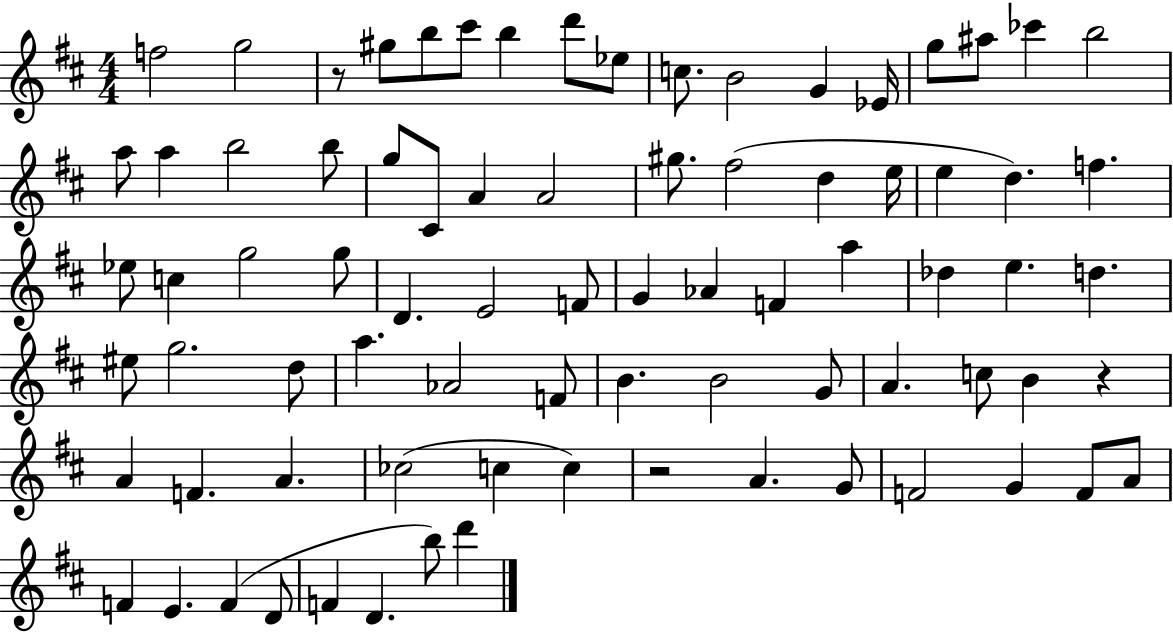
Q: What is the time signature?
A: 4/4